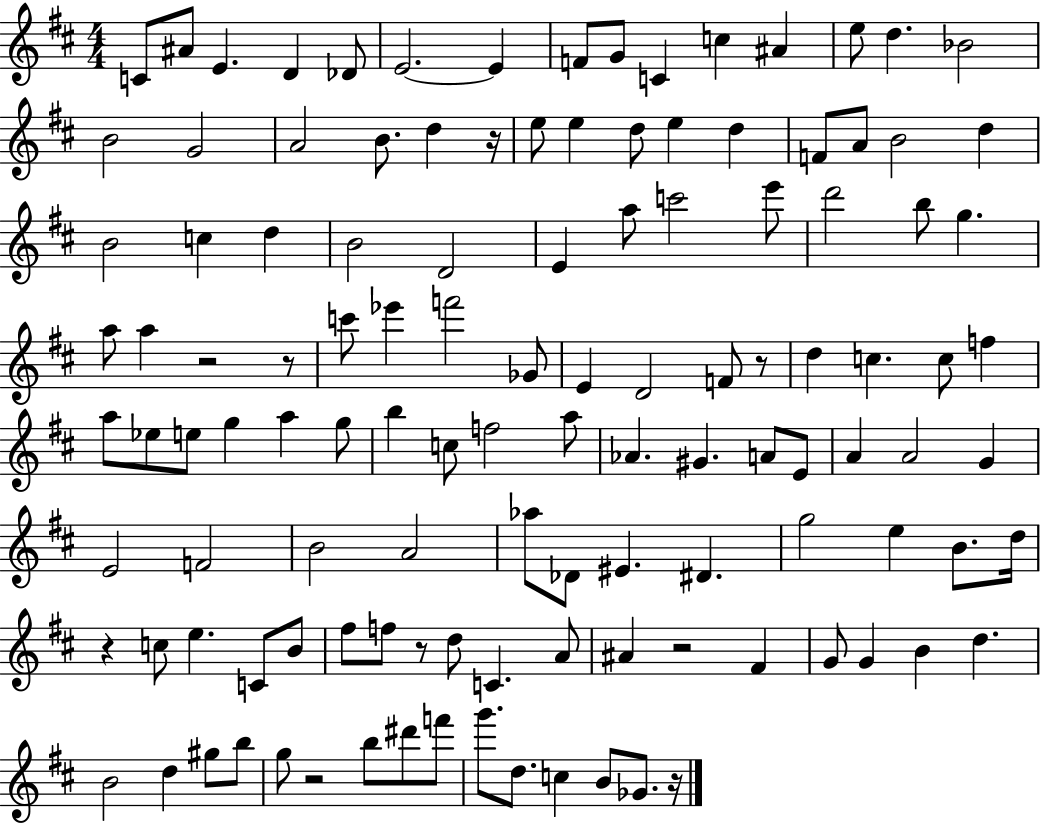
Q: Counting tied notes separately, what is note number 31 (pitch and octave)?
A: C5